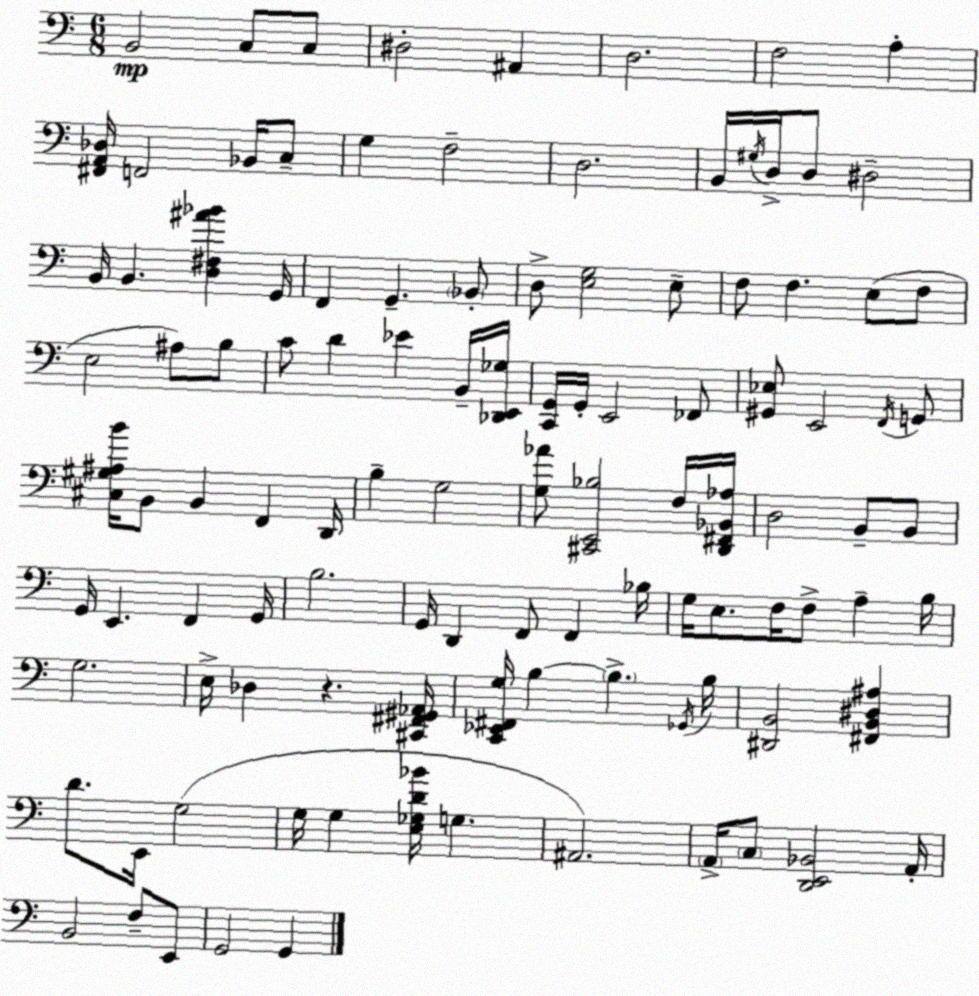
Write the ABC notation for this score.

X:1
T:
M:6/8
L:1/8
K:C clef=bass
!mp!B,,4 C, C, | .^D,4 ^A,,2 | D,6 | F,4 .A,2 |
[^F,,A,,_D,]/2 =F,,4 _B,,/2 !tenuto!C, | G,2 !tenuto!F,4 | D,6 | B,,/2 {/^G,/2} !accent!D,/2 D, !tenuto!^D,4 |
B,,/2 B,,3 [D,^F,^A_B]2 G,,/2 | F,,2 !tenuto!G,,3 ._B,, | !accent!D, [E,G,]4 !tenuto!E, | F, F,3 (E, F, |
E,4 ^A,) B, | C D2 _E2 !tenuto!B,,/2 [_D,,=E,,_G,]/2 | [C,,G,,]/2 .G,,/2 E,,4 _F,, | [^G,,_E,] =E,,4 {/F,,/2} =G,, |
[^C,^G,^A,B]/2 B,, B,,2 F,,2 D,,/2 | !tenuto!B,2 G,4 | [G,_A] [^C,,E,,_B,]4 F,/2 [D,,^F,,_B,,_A,]/2 | D,4 !tenuto!B,, B,, |
G,,/2 E,,3 F,,2 G,,/2 | B,6 | G,,/2 D,,2 F,, F,,2 _B,/2 | G,/2 E,3/2 F,/2 !accent!F, !tenuto!A,2 B,/2 |
G,6 | !accent!E,/2 _D,2 z3 [^C,,^F,,^G,,_A,,]/2 | [C,,_E,,^F,,G,]/2 B,2- !accent!B,3 {/_G,,/2} B,/2 | [^D,,B,,]4 [^F,,B,,^D,^A,]2 |
D3/2 E,,/2 (G,4 | G,/2 G,2 [E,_G,D_B]/2 =G,3 | ^A,,6) | !accent!A,,/2 C, [D,,E,,_B,,]4 .A,,/2 |
B,,4 !tenuto!F, E,, | G,,4 G,,2 |]